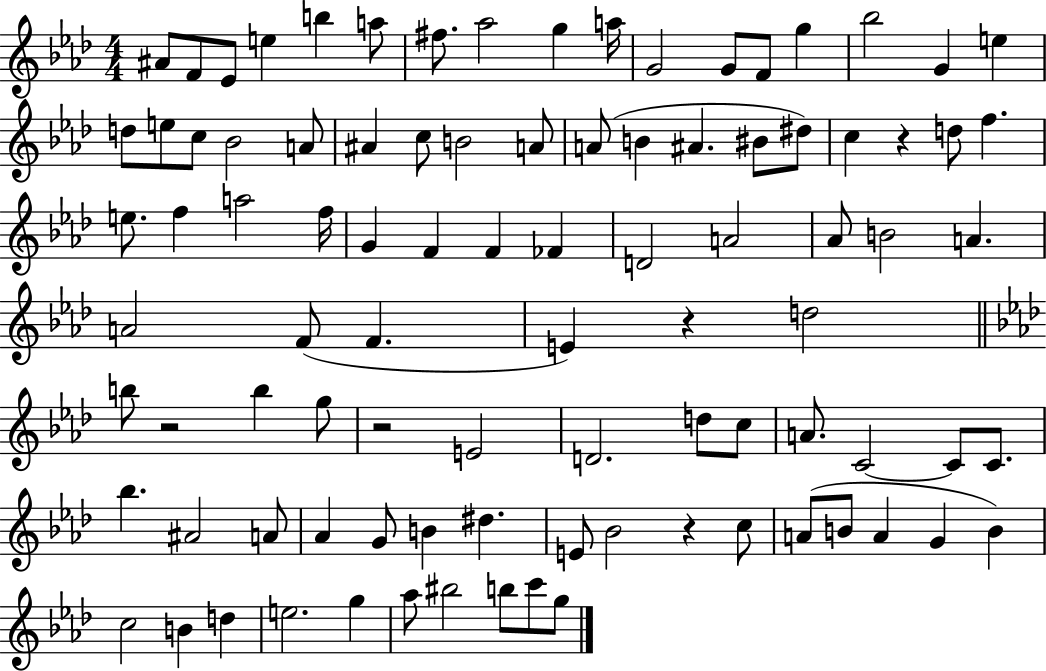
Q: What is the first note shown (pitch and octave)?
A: A#4